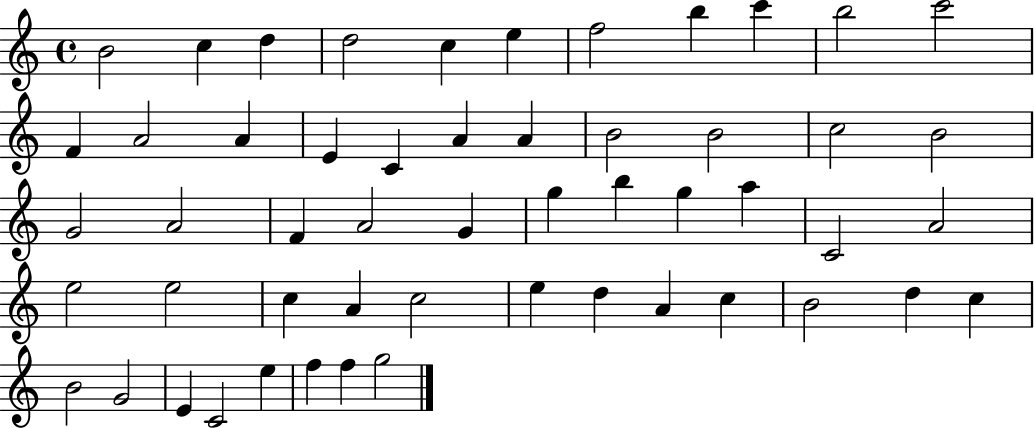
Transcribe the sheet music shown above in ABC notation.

X:1
T:
M:C
L:1/8
K:C
B4 c2 d2 | d4 c2 e2 | f4 b2 c'2 | b4 c'4 |
F2 A4 A2 | E2 C2 A2 A2 | B4 B4 | c4 B4 |
G4 A4 | F2 A4 G2 | g2 b2 g2 a2 | C4 A4 |
e4 e4 | c2 A2 c4 | e2 d2 A2 c2 | B4 d2 c2 |
B4 G4 | E2 C4 e2 | f2 f2 g4 |]